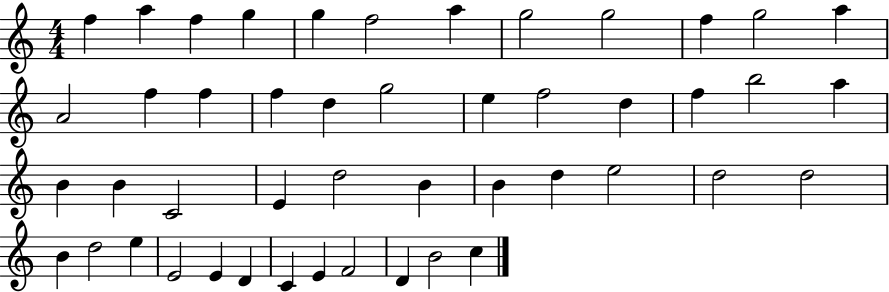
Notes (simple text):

F5/q A5/q F5/q G5/q G5/q F5/h A5/q G5/h G5/h F5/q G5/h A5/q A4/h F5/q F5/q F5/q D5/q G5/h E5/q F5/h D5/q F5/q B5/h A5/q B4/q B4/q C4/h E4/q D5/h B4/q B4/q D5/q E5/h D5/h D5/h B4/q D5/h E5/q E4/h E4/q D4/q C4/q E4/q F4/h D4/q B4/h C5/q